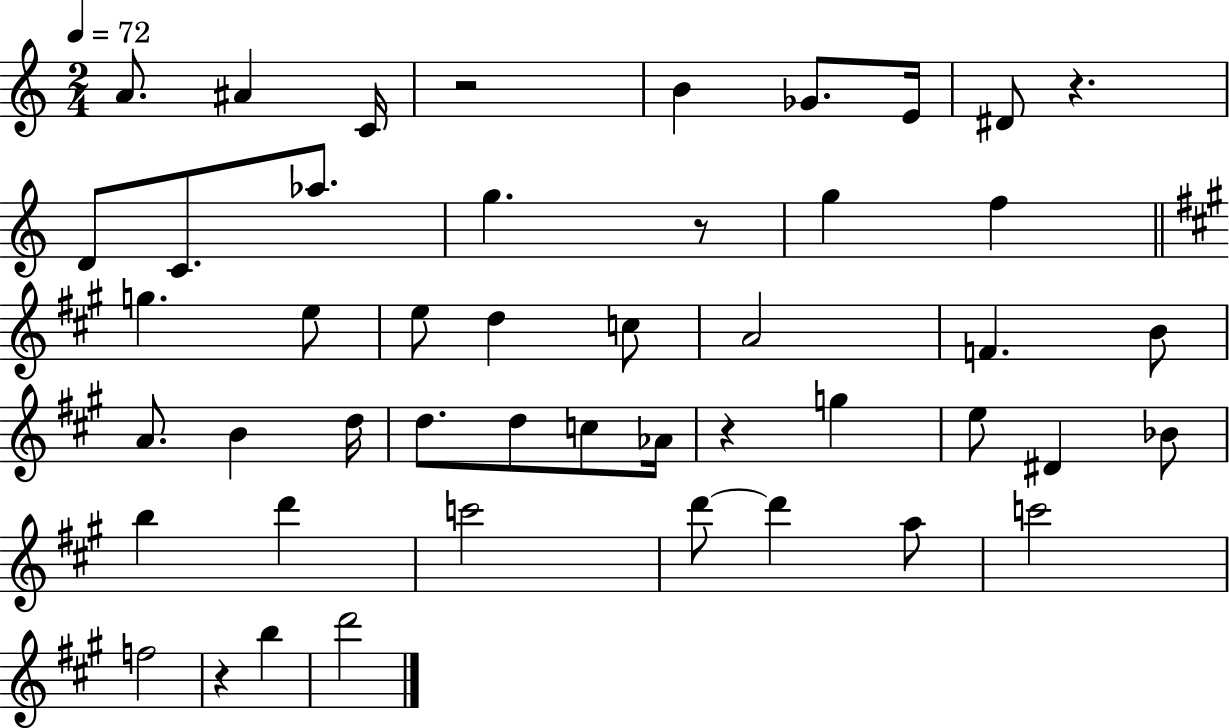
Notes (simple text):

A4/e. A#4/q C4/s R/h B4/q Gb4/e. E4/s D#4/e R/q. D4/e C4/e. Ab5/e. G5/q. R/e G5/q F5/q G5/q. E5/e E5/e D5/q C5/e A4/h F4/q. B4/e A4/e. B4/q D5/s D5/e. D5/e C5/e Ab4/s R/q G5/q E5/e D#4/q Bb4/e B5/q D6/q C6/h D6/e D6/q A5/e C6/h F5/h R/q B5/q D6/h